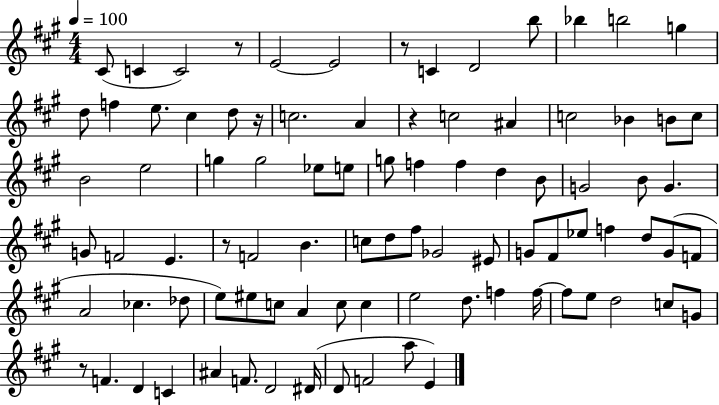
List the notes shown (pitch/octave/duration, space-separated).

C#4/e C4/q C4/h R/e E4/h E4/h R/e C4/q D4/h B5/e Bb5/q B5/h G5/q D5/e F5/q E5/e. C#5/q D5/e R/s C5/h. A4/q R/q C5/h A#4/q C5/h Bb4/q B4/e C5/e B4/h E5/h G5/q G5/h Eb5/e E5/e G5/e F5/q F5/q D5/q B4/e G4/h B4/e G4/q. G4/e F4/h E4/q. R/e F4/h B4/q. C5/e D5/e F#5/e Gb4/h E#4/e G4/e F#4/e Eb5/e F5/q D5/e G4/e F4/e A4/h Cb5/q. Db5/e E5/e E#5/e C5/e A4/q C5/e C5/q E5/h D5/e. F5/q F5/s F5/e E5/e D5/h C5/e G4/e R/e F4/q. D4/q C4/q A#4/q F4/e. D4/h D#4/s D4/e F4/h A5/e E4/q